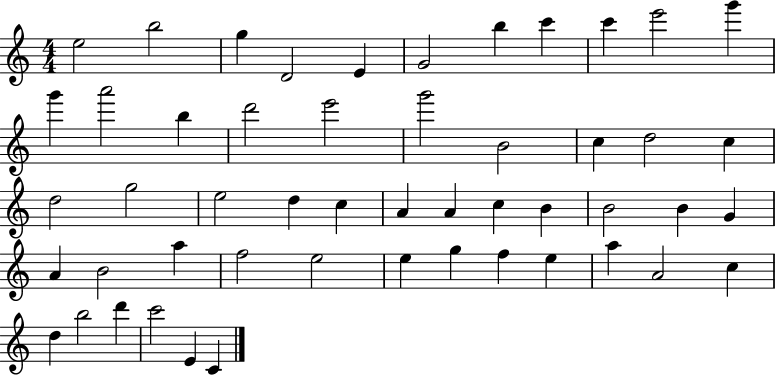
E5/h B5/h G5/q D4/h E4/q G4/h B5/q C6/q C6/q E6/h G6/q G6/q A6/h B5/q D6/h E6/h G6/h B4/h C5/q D5/h C5/q D5/h G5/h E5/h D5/q C5/q A4/q A4/q C5/q B4/q B4/h B4/q G4/q A4/q B4/h A5/q F5/h E5/h E5/q G5/q F5/q E5/q A5/q A4/h C5/q D5/q B5/h D6/q C6/h E4/q C4/q